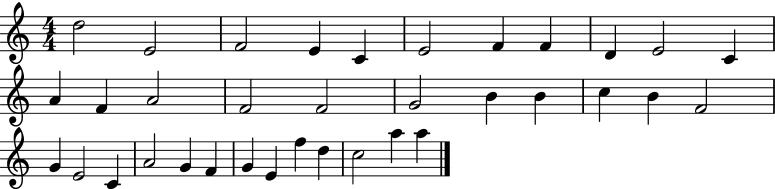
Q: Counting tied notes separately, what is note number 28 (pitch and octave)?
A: F4